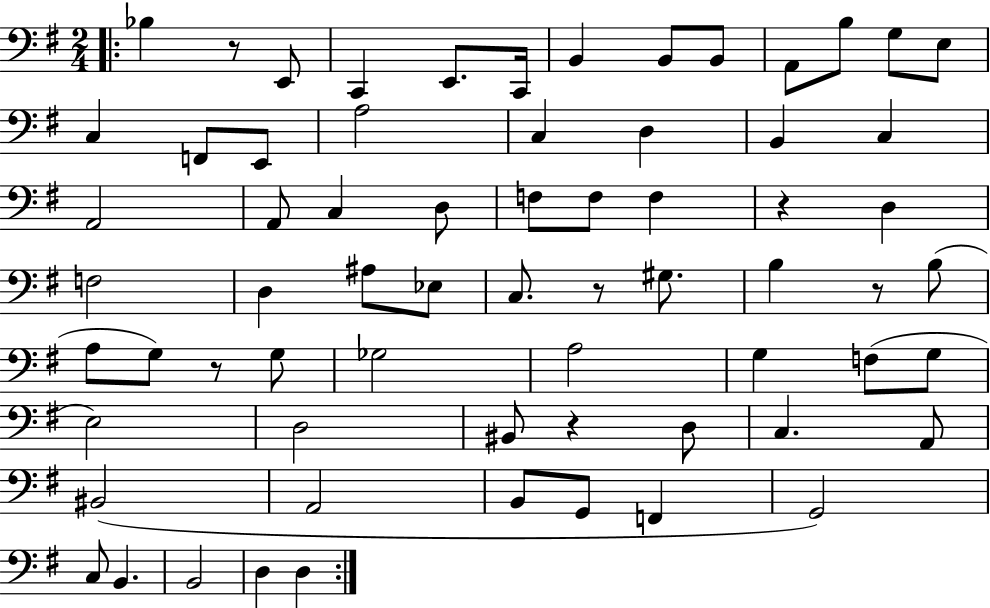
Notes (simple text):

Bb3/q R/e E2/e C2/q E2/e. C2/s B2/q B2/e B2/e A2/e B3/e G3/e E3/e C3/q F2/e E2/e A3/h C3/q D3/q B2/q C3/q A2/h A2/e C3/q D3/e F3/e F3/e F3/q R/q D3/q F3/h D3/q A#3/e Eb3/e C3/e. R/e G#3/e. B3/q R/e B3/e A3/e G3/e R/e G3/e Gb3/h A3/h G3/q F3/e G3/e E3/h D3/h B#2/e R/q D3/e C3/q. A2/e B#2/h A2/h B2/e G2/e F2/q G2/h C3/e B2/q. B2/h D3/q D3/q